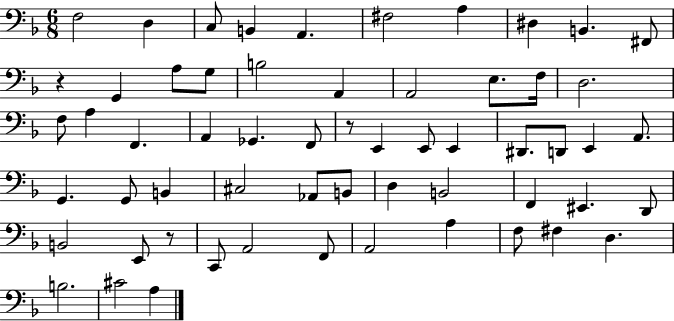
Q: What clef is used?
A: bass